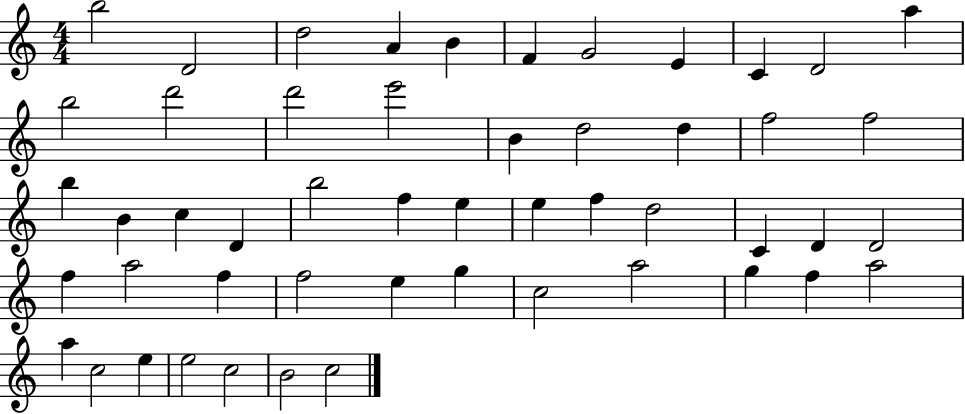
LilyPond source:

{
  \clef treble
  \numericTimeSignature
  \time 4/4
  \key c \major
  b''2 d'2 | d''2 a'4 b'4 | f'4 g'2 e'4 | c'4 d'2 a''4 | \break b''2 d'''2 | d'''2 e'''2 | b'4 d''2 d''4 | f''2 f''2 | \break b''4 b'4 c''4 d'4 | b''2 f''4 e''4 | e''4 f''4 d''2 | c'4 d'4 d'2 | \break f''4 a''2 f''4 | f''2 e''4 g''4 | c''2 a''2 | g''4 f''4 a''2 | \break a''4 c''2 e''4 | e''2 c''2 | b'2 c''2 | \bar "|."
}